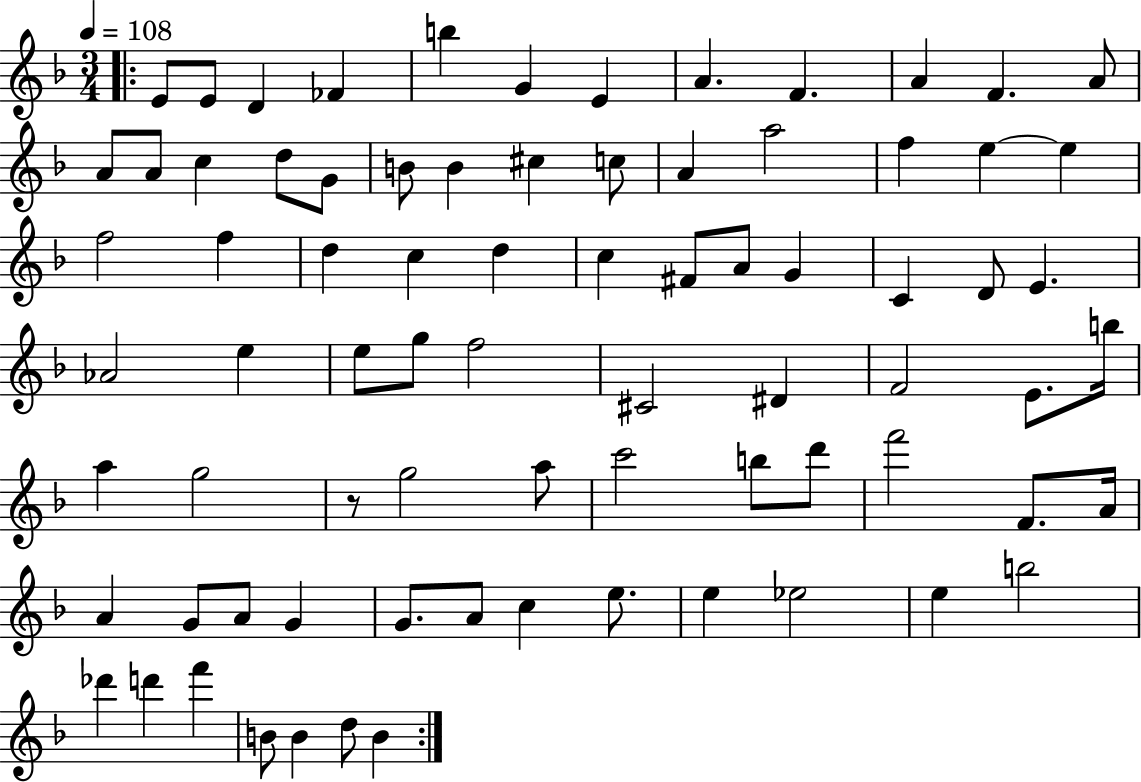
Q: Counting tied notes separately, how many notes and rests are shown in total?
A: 78